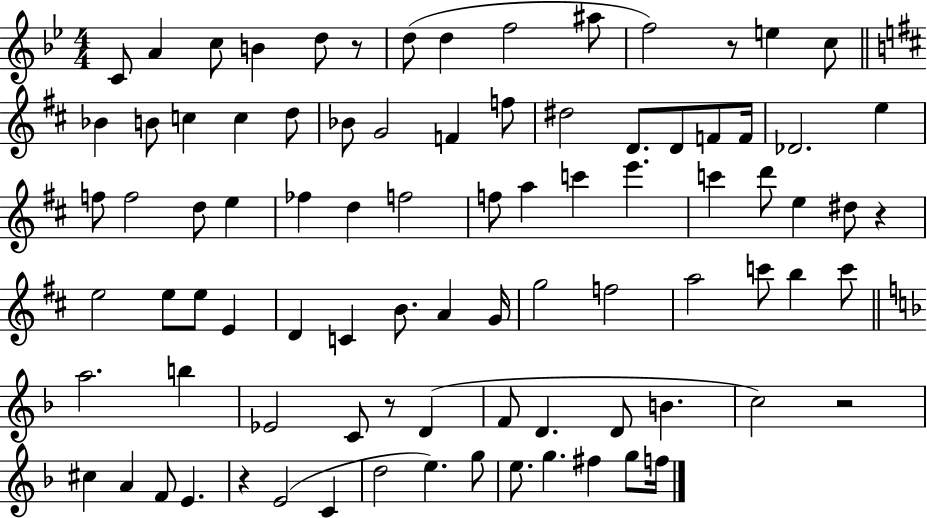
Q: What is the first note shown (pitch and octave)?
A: C4